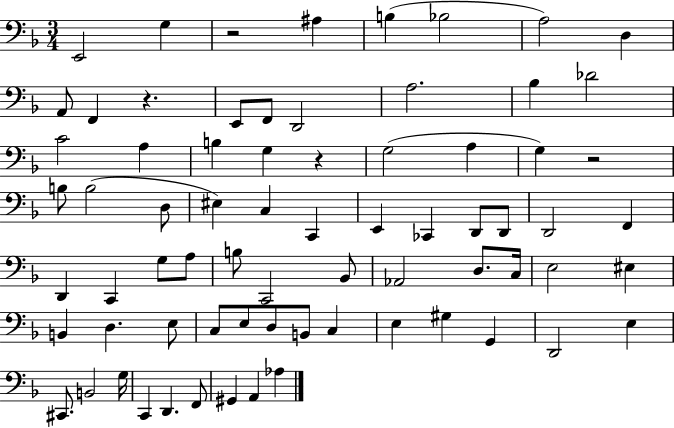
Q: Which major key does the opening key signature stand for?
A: F major